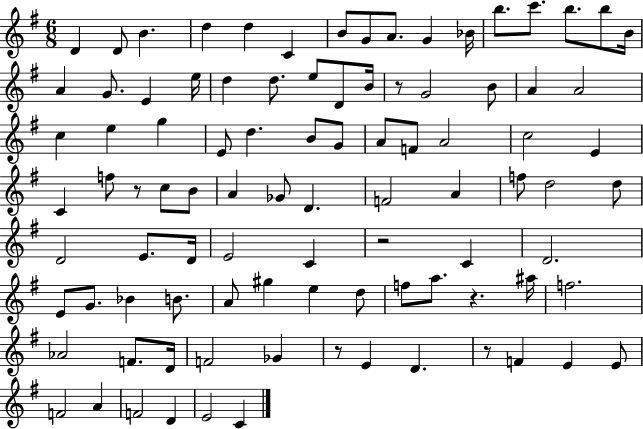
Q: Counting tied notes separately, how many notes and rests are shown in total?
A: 94